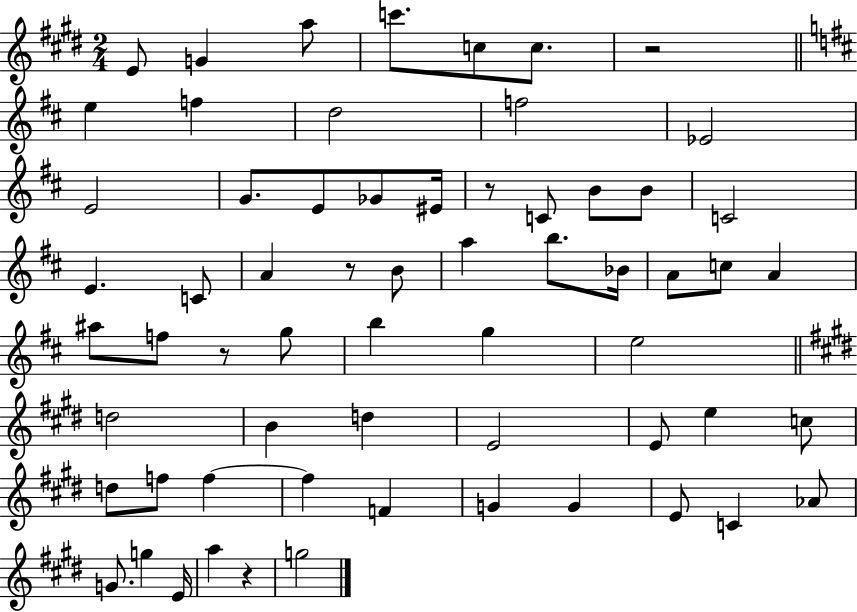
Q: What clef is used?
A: treble